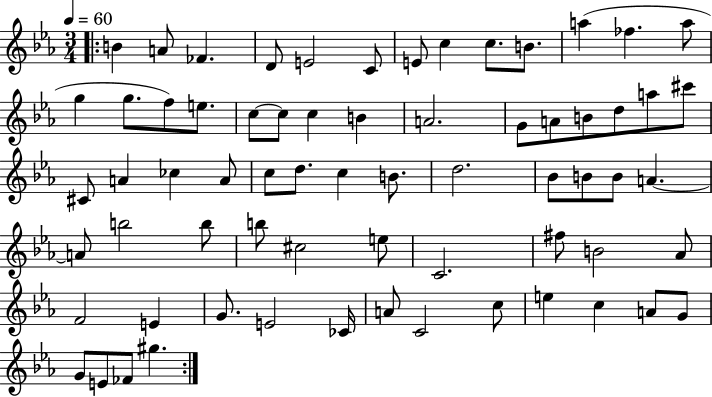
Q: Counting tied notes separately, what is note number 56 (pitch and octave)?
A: Cb4